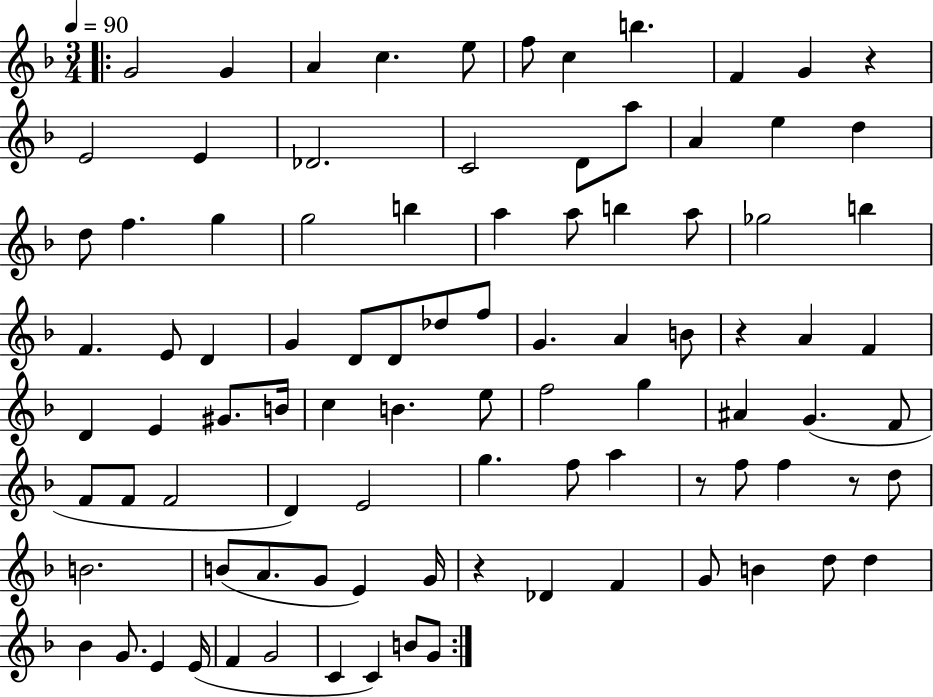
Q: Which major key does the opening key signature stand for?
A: F major